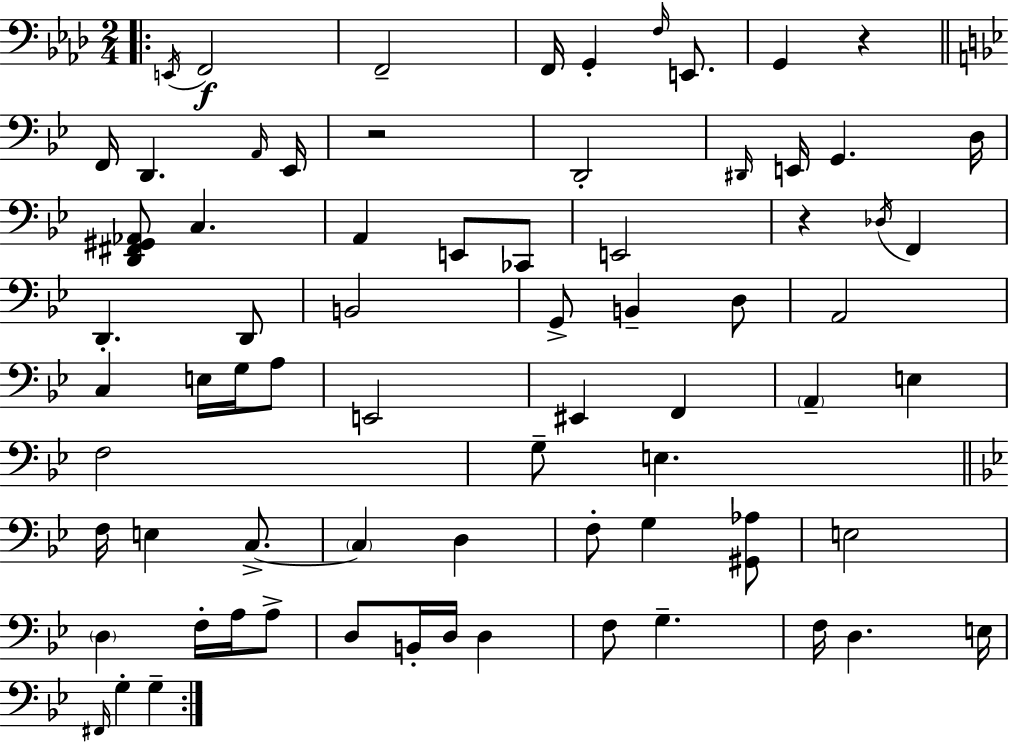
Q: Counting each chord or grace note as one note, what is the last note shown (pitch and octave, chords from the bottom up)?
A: G3